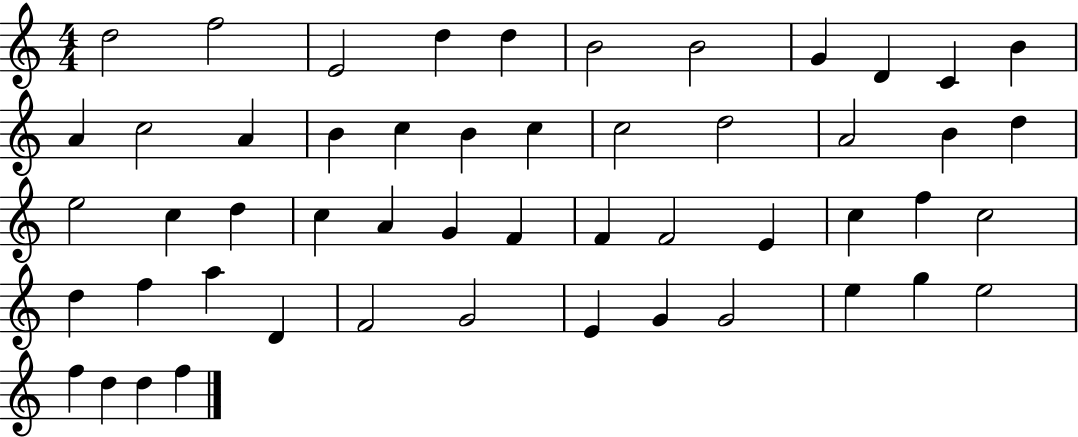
X:1
T:
M:4/4
L:1/8
K:C
d4 f4 | E4 d2 d2 | B4 B4 | G2 D2 C2 B2 |
A2 c4 A2 | B2 c2 B2 c2 | c4 d4 | A4 B2 d2 |
e4 c2 d2 | c2 A2 G2 F2 | F2 F4 E2 | c2 f2 c4 |
d2 f2 a2 D2 | F4 G4 | E2 G2 G4 | e2 g2 e4 |
f2 d2 d2 f2 |]